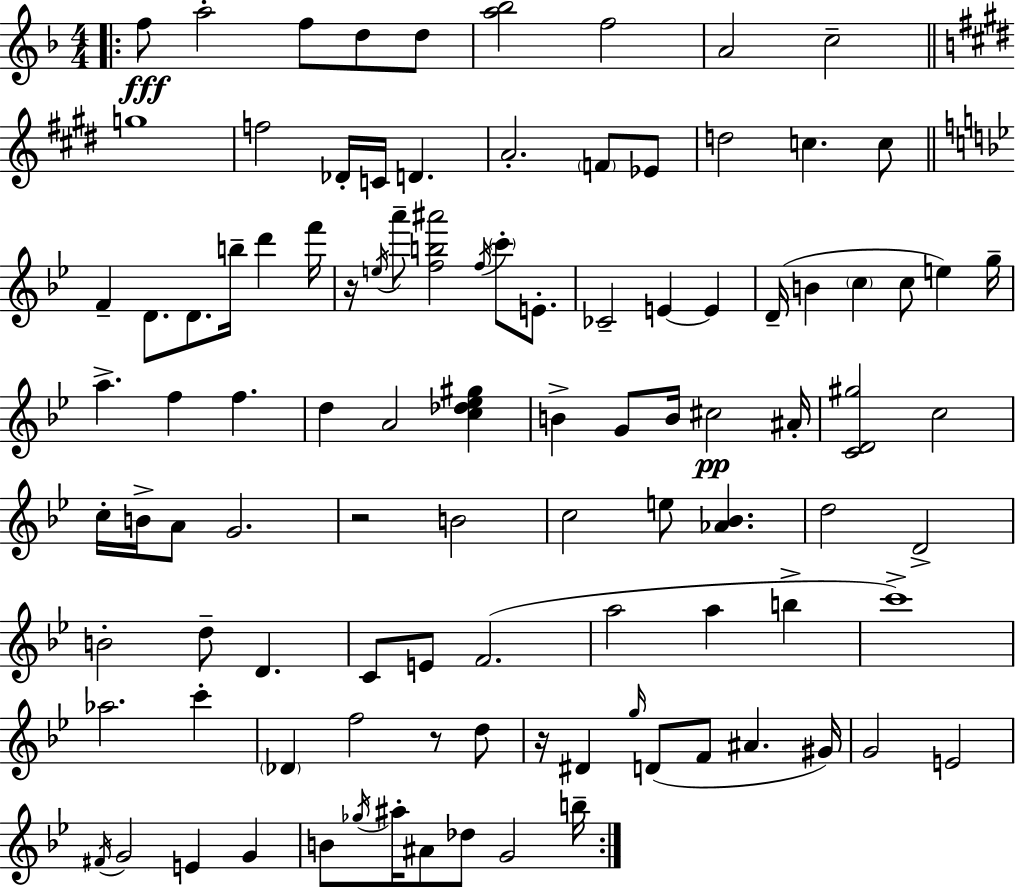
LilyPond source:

{
  \clef treble
  \numericTimeSignature
  \time 4/4
  \key d \minor
  \repeat volta 2 { \bar ".|:" f''8\fff a''2-. f''8 d''8 d''8 | <a'' bes''>2 f''2 | a'2 c''2-- | \bar "||" \break \key e \major g''1 | f''2 des'16-. c'16 d'4. | a'2.-. \parenthesize f'8 ees'8 | d''2 c''4. c''8 | \break \bar "||" \break \key bes \major f'4-- d'8. d'8. b''16-- d'''4 f'''16 | r16 \acciaccatura { e''16 } a'''8-- <f'' b'' ais'''>2 \acciaccatura { f''16 } \parenthesize c'''8-. e'8.-. | ces'2-- e'4~ e'4 | d'16--( b'4 \parenthesize c''4 c''8 e''4) g''16-- | \break a''4.-> f''4 f''4. | d''4 a'2 <c'' des'' ees'' gis''>4 | b'4-> g'8 b'16 cis''2\pp ais'16-. | <c' d' gis''>2 c''2 | \break c''16-. b'16-> a'8 g'2. | r2 b'2 | c''2 e''8 <aes' bes'>4. | d''2 d'2-> | \break b'2-. d''8-- d'4. | c'8 e'8 f'2.( | a''2 a''4 b''4-> | c'''1->) | \break aes''2. c'''4-. | \parenthesize des'4 f''2 r8 d''8 | r16 dis'4 \grace { g''16 }( d'8 f'8 ais'4. gis'16) | g'2 e'2 | \break \acciaccatura { fis'16 } g'2 e'4 g'4 | b'8 \acciaccatura { ges''16 } ais''16-. ais'8 des''8 g'2 b''16-- | }
}